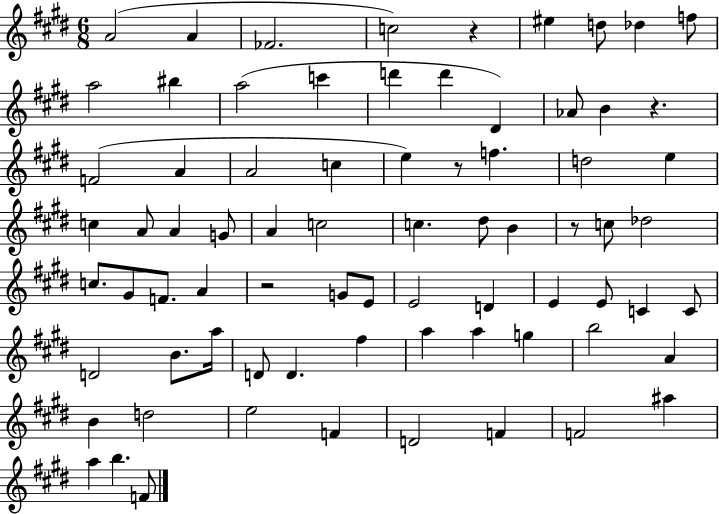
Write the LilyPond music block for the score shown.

{
  \clef treble
  \numericTimeSignature
  \time 6/8
  \key e \major
  a'2( a'4 | fes'2. | c''2) r4 | eis''4 d''8 des''4 f''8 | \break a''2 bis''4 | a''2( c'''4 | d'''4 d'''4 dis'4) | aes'8 b'4 r4. | \break f'2( a'4 | a'2 c''4 | e''4) r8 f''4. | d''2 e''4 | \break c''4 a'8 a'4 g'8 | a'4 c''2 | c''4. dis''8 b'4 | r8 c''8 des''2 | \break c''8. gis'8 f'8. a'4 | r2 g'8 e'8 | e'2 d'4 | e'4 e'8 c'4 c'8 | \break d'2 b'8. a''16 | d'8 d'4. fis''4 | a''4 a''4 g''4 | b''2 a'4 | \break b'4 d''2 | e''2 f'4 | d'2 f'4 | f'2 ais''4 | \break a''4 b''4. f'8 | \bar "|."
}